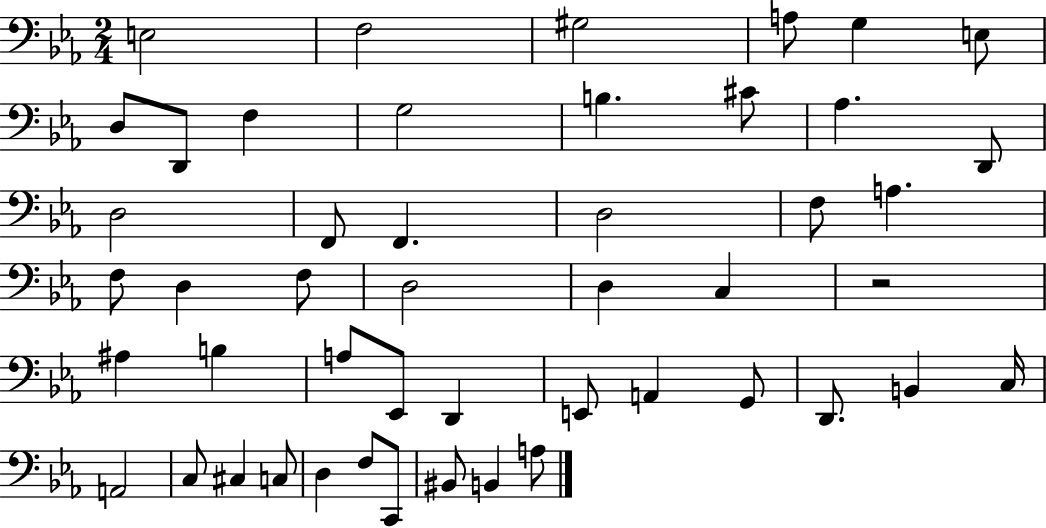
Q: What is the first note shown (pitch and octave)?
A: E3